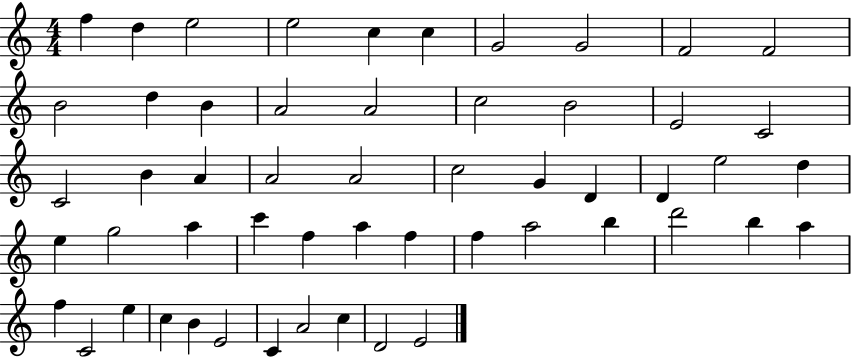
X:1
T:
M:4/4
L:1/8
K:C
f2 d2 e4 | e4 c2 c2 | G4 G4 | F4 F4 |
B4 d2 B2 | A4 A4 | c4 B4 | E4 C4 |
C4 B2 A2 | A4 A4 | c4 G2 D2 | D2 e4 d2 |
e2 g4 a2 | c'2 f2 a2 f2 | f2 a4 b2 | d'4 b2 a2 |
f2 C4 e2 | c2 B2 E4 | C2 A4 c2 | D4 E4 |]